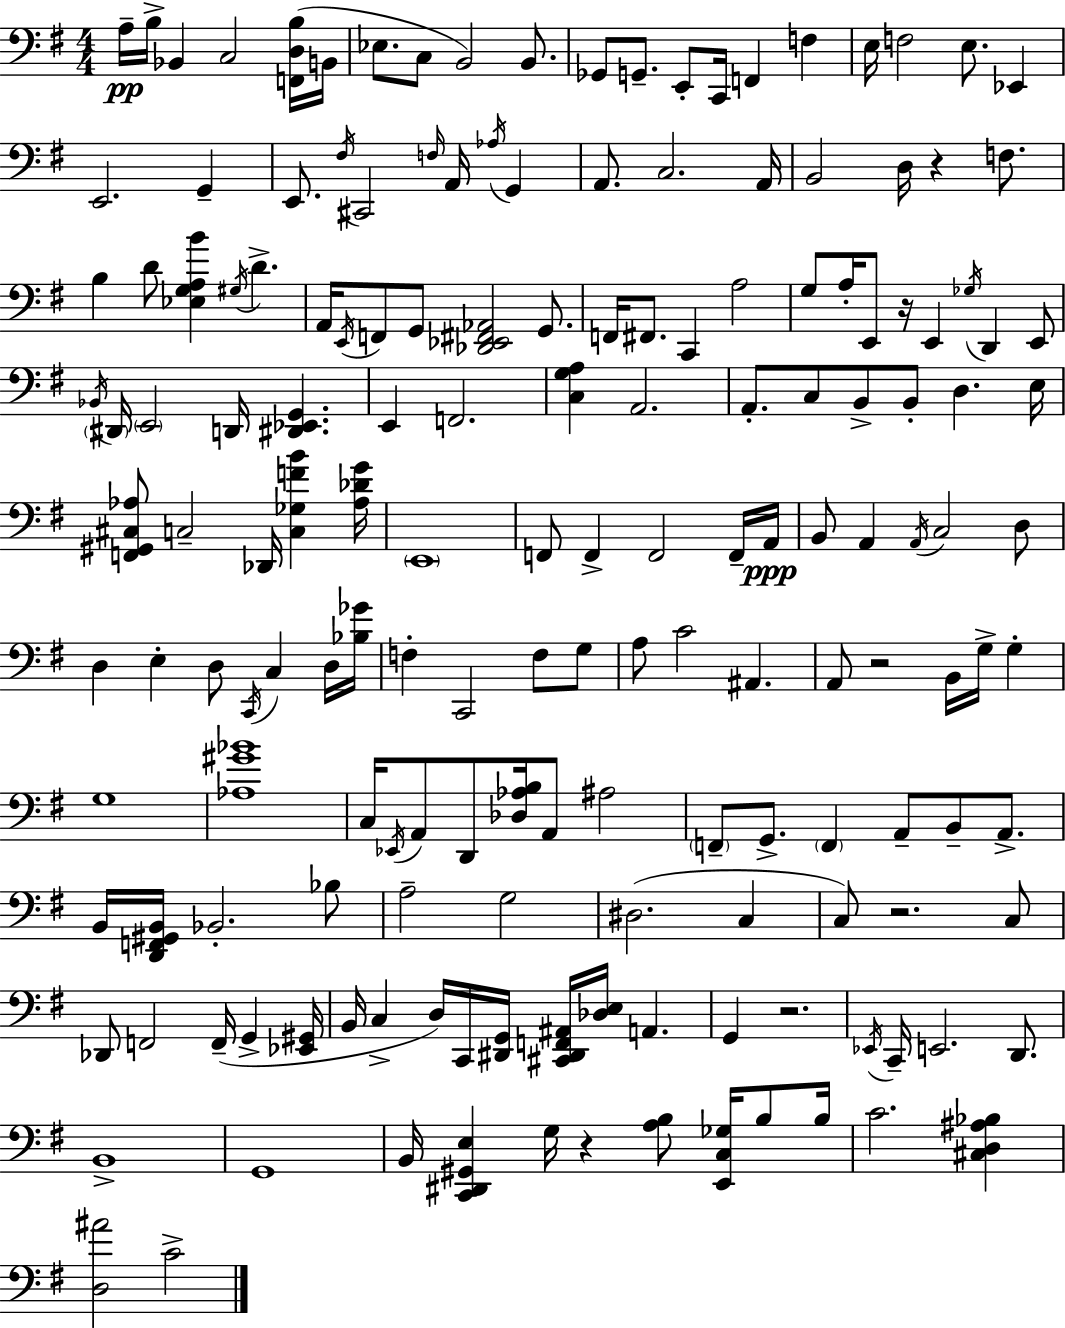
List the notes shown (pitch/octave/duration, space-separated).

A3/s B3/s Bb2/q C3/h [F2,D3,B3]/s B2/s Eb3/e. C3/e B2/h B2/e. Gb2/e G2/e. E2/e C2/s F2/q F3/q E3/s F3/h E3/e. Eb2/q E2/h. G2/q E2/e. {F#3/s} C#2/h {F3/s} A2/s {Ab3/s} G2/q A2/e. C3/h. A2/s B2/h D3/s R/q F3/e. B3/q D4/e [Eb3,G3,A3,B4]/q {G#3/s} D4/q. A2/s {E2/s} F2/e G2/e [Db2,Eb2,F#2,Ab2]/h G2/e. F2/s F#2/e. C2/q A3/h G3/e A3/s E2/e R/s E2/q {Gb3/s} D2/q E2/e {Bb2/s} D#2/s E2/h D2/s [D#2,Eb2,G2]/q. E2/q F2/h. [C3,G3,A3]/q A2/h. A2/e. C3/e B2/e B2/e D3/q. E3/s [F2,G#2,C#3,Ab3]/e C3/h Db2/s [C3,Gb3,F4,B4]/q [Ab3,Db4,G4]/s E2/w F2/e F2/q F2/h F2/s A2/s B2/e A2/q {A2/s} C3/h D3/e D3/q E3/q D3/e {C2/s} C3/q D3/s [Bb3,Gb4]/s F3/q C2/h F3/e G3/e A3/e C4/h A#2/q. A2/e R/h B2/s G3/s G3/q G3/w [Ab3,G#4,Bb4]/w C3/s {Eb2/s} A2/e D2/e [Db3,Ab3,B3]/s A2/e A#3/h F2/e G2/e. F2/q A2/e B2/e A2/e. B2/s [D2,F2,G#2,B2]/s Bb2/h. Bb3/e A3/h G3/h D#3/h. C3/q C3/e R/h. C3/e Db2/e F2/h F2/s G2/q [Eb2,G#2]/s B2/s C3/q D3/s C2/s [D#2,G2]/s [C#2,D#2,F2,A#2]/s [Db3,E3]/s A2/q. G2/q R/h. {Eb2/s} C2/s E2/h. D2/e. B2/w G2/w B2/s [C2,D#2,G#2,E3]/q G3/s R/q [A3,B3]/e [E2,C3,Gb3]/s B3/e B3/s C4/h. [C#3,D3,A#3,Bb3]/q [D3,A#4]/h C4/h